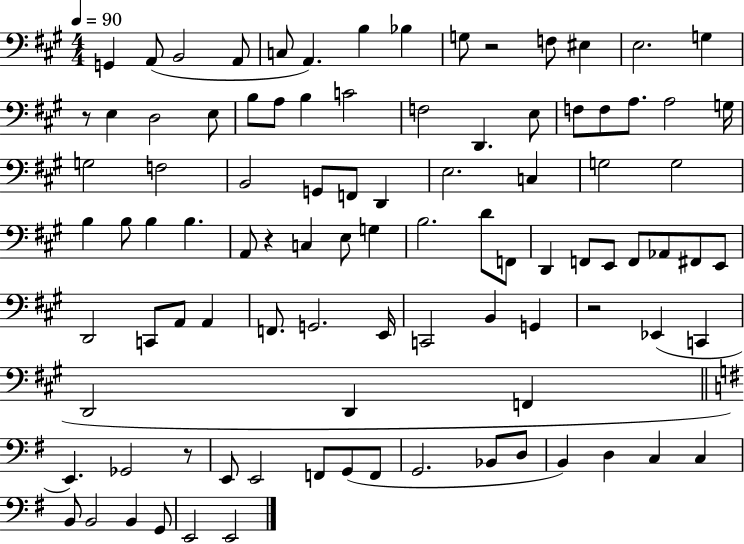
X:1
T:
M:4/4
L:1/8
Q:1/4=90
K:A clef=bass
=G,,2 (A,, B,,4 A,, | =C, A,,3) B,2 _B,2 | =G, z4 =F, ^E,2 | E,6 =G,2 |
z E,2 D,4 E, | B, A, B,2 =C4 | =F,4 D,,3 E, | =F, =F, A,3/2 A,4 =G,/2 |
=G,4 =F,4 | B,,4 =G,, =F,, D,,2 | E,6 =C,2 | =G,4 =G,4 |
B,2 B, B,2 B,3 | A,, z2 =C,2 E, =G,2 | B,6 D =F,, | D,,2 =F,, E,, =F,, _A,, ^F,, E,, |
D,,4 =C,, A,, A,,2 | =F,,3/2 =G,,6 E,,/2 | =C,,4 B,,2 =G,,2 | z4 (_E,,2 =C,,2 |
D,,4 D,,2 =F,,2 ||
K:Em clef=bass
E,,3) _G,,4 z | E,, E,,4 =F,, (G,, =F,, | G,,6 _B,, D, | B,,2) D,2 C,2 C,2 |
B,, B,,4 B,,2 G,, | E,,4 E,,4 |]